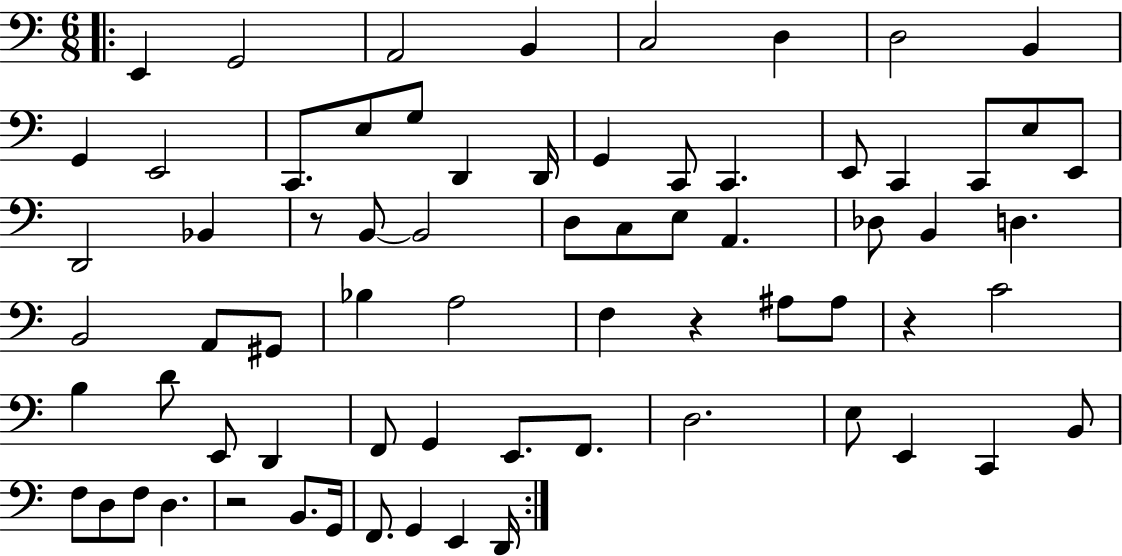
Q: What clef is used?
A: bass